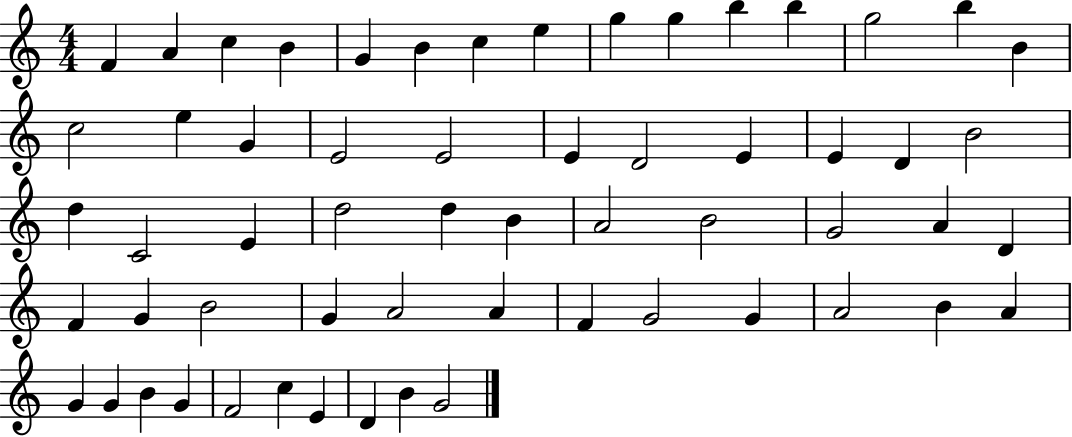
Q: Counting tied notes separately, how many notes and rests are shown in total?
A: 59